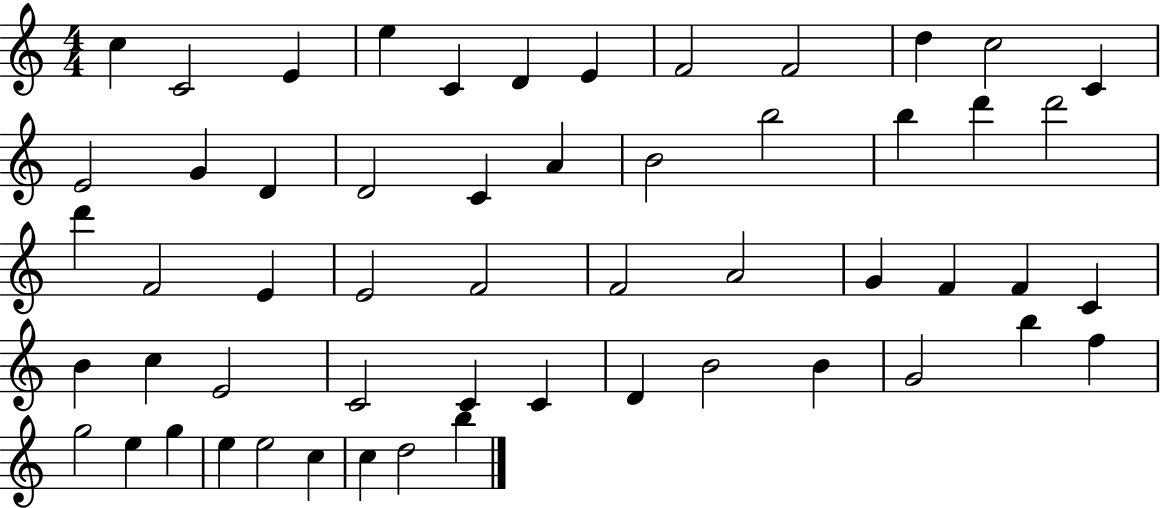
{
  \clef treble
  \numericTimeSignature
  \time 4/4
  \key c \major
  c''4 c'2 e'4 | e''4 c'4 d'4 e'4 | f'2 f'2 | d''4 c''2 c'4 | \break e'2 g'4 d'4 | d'2 c'4 a'4 | b'2 b''2 | b''4 d'''4 d'''2 | \break d'''4 f'2 e'4 | e'2 f'2 | f'2 a'2 | g'4 f'4 f'4 c'4 | \break b'4 c''4 e'2 | c'2 c'4 c'4 | d'4 b'2 b'4 | g'2 b''4 f''4 | \break g''2 e''4 g''4 | e''4 e''2 c''4 | c''4 d''2 b''4 | \bar "|."
}